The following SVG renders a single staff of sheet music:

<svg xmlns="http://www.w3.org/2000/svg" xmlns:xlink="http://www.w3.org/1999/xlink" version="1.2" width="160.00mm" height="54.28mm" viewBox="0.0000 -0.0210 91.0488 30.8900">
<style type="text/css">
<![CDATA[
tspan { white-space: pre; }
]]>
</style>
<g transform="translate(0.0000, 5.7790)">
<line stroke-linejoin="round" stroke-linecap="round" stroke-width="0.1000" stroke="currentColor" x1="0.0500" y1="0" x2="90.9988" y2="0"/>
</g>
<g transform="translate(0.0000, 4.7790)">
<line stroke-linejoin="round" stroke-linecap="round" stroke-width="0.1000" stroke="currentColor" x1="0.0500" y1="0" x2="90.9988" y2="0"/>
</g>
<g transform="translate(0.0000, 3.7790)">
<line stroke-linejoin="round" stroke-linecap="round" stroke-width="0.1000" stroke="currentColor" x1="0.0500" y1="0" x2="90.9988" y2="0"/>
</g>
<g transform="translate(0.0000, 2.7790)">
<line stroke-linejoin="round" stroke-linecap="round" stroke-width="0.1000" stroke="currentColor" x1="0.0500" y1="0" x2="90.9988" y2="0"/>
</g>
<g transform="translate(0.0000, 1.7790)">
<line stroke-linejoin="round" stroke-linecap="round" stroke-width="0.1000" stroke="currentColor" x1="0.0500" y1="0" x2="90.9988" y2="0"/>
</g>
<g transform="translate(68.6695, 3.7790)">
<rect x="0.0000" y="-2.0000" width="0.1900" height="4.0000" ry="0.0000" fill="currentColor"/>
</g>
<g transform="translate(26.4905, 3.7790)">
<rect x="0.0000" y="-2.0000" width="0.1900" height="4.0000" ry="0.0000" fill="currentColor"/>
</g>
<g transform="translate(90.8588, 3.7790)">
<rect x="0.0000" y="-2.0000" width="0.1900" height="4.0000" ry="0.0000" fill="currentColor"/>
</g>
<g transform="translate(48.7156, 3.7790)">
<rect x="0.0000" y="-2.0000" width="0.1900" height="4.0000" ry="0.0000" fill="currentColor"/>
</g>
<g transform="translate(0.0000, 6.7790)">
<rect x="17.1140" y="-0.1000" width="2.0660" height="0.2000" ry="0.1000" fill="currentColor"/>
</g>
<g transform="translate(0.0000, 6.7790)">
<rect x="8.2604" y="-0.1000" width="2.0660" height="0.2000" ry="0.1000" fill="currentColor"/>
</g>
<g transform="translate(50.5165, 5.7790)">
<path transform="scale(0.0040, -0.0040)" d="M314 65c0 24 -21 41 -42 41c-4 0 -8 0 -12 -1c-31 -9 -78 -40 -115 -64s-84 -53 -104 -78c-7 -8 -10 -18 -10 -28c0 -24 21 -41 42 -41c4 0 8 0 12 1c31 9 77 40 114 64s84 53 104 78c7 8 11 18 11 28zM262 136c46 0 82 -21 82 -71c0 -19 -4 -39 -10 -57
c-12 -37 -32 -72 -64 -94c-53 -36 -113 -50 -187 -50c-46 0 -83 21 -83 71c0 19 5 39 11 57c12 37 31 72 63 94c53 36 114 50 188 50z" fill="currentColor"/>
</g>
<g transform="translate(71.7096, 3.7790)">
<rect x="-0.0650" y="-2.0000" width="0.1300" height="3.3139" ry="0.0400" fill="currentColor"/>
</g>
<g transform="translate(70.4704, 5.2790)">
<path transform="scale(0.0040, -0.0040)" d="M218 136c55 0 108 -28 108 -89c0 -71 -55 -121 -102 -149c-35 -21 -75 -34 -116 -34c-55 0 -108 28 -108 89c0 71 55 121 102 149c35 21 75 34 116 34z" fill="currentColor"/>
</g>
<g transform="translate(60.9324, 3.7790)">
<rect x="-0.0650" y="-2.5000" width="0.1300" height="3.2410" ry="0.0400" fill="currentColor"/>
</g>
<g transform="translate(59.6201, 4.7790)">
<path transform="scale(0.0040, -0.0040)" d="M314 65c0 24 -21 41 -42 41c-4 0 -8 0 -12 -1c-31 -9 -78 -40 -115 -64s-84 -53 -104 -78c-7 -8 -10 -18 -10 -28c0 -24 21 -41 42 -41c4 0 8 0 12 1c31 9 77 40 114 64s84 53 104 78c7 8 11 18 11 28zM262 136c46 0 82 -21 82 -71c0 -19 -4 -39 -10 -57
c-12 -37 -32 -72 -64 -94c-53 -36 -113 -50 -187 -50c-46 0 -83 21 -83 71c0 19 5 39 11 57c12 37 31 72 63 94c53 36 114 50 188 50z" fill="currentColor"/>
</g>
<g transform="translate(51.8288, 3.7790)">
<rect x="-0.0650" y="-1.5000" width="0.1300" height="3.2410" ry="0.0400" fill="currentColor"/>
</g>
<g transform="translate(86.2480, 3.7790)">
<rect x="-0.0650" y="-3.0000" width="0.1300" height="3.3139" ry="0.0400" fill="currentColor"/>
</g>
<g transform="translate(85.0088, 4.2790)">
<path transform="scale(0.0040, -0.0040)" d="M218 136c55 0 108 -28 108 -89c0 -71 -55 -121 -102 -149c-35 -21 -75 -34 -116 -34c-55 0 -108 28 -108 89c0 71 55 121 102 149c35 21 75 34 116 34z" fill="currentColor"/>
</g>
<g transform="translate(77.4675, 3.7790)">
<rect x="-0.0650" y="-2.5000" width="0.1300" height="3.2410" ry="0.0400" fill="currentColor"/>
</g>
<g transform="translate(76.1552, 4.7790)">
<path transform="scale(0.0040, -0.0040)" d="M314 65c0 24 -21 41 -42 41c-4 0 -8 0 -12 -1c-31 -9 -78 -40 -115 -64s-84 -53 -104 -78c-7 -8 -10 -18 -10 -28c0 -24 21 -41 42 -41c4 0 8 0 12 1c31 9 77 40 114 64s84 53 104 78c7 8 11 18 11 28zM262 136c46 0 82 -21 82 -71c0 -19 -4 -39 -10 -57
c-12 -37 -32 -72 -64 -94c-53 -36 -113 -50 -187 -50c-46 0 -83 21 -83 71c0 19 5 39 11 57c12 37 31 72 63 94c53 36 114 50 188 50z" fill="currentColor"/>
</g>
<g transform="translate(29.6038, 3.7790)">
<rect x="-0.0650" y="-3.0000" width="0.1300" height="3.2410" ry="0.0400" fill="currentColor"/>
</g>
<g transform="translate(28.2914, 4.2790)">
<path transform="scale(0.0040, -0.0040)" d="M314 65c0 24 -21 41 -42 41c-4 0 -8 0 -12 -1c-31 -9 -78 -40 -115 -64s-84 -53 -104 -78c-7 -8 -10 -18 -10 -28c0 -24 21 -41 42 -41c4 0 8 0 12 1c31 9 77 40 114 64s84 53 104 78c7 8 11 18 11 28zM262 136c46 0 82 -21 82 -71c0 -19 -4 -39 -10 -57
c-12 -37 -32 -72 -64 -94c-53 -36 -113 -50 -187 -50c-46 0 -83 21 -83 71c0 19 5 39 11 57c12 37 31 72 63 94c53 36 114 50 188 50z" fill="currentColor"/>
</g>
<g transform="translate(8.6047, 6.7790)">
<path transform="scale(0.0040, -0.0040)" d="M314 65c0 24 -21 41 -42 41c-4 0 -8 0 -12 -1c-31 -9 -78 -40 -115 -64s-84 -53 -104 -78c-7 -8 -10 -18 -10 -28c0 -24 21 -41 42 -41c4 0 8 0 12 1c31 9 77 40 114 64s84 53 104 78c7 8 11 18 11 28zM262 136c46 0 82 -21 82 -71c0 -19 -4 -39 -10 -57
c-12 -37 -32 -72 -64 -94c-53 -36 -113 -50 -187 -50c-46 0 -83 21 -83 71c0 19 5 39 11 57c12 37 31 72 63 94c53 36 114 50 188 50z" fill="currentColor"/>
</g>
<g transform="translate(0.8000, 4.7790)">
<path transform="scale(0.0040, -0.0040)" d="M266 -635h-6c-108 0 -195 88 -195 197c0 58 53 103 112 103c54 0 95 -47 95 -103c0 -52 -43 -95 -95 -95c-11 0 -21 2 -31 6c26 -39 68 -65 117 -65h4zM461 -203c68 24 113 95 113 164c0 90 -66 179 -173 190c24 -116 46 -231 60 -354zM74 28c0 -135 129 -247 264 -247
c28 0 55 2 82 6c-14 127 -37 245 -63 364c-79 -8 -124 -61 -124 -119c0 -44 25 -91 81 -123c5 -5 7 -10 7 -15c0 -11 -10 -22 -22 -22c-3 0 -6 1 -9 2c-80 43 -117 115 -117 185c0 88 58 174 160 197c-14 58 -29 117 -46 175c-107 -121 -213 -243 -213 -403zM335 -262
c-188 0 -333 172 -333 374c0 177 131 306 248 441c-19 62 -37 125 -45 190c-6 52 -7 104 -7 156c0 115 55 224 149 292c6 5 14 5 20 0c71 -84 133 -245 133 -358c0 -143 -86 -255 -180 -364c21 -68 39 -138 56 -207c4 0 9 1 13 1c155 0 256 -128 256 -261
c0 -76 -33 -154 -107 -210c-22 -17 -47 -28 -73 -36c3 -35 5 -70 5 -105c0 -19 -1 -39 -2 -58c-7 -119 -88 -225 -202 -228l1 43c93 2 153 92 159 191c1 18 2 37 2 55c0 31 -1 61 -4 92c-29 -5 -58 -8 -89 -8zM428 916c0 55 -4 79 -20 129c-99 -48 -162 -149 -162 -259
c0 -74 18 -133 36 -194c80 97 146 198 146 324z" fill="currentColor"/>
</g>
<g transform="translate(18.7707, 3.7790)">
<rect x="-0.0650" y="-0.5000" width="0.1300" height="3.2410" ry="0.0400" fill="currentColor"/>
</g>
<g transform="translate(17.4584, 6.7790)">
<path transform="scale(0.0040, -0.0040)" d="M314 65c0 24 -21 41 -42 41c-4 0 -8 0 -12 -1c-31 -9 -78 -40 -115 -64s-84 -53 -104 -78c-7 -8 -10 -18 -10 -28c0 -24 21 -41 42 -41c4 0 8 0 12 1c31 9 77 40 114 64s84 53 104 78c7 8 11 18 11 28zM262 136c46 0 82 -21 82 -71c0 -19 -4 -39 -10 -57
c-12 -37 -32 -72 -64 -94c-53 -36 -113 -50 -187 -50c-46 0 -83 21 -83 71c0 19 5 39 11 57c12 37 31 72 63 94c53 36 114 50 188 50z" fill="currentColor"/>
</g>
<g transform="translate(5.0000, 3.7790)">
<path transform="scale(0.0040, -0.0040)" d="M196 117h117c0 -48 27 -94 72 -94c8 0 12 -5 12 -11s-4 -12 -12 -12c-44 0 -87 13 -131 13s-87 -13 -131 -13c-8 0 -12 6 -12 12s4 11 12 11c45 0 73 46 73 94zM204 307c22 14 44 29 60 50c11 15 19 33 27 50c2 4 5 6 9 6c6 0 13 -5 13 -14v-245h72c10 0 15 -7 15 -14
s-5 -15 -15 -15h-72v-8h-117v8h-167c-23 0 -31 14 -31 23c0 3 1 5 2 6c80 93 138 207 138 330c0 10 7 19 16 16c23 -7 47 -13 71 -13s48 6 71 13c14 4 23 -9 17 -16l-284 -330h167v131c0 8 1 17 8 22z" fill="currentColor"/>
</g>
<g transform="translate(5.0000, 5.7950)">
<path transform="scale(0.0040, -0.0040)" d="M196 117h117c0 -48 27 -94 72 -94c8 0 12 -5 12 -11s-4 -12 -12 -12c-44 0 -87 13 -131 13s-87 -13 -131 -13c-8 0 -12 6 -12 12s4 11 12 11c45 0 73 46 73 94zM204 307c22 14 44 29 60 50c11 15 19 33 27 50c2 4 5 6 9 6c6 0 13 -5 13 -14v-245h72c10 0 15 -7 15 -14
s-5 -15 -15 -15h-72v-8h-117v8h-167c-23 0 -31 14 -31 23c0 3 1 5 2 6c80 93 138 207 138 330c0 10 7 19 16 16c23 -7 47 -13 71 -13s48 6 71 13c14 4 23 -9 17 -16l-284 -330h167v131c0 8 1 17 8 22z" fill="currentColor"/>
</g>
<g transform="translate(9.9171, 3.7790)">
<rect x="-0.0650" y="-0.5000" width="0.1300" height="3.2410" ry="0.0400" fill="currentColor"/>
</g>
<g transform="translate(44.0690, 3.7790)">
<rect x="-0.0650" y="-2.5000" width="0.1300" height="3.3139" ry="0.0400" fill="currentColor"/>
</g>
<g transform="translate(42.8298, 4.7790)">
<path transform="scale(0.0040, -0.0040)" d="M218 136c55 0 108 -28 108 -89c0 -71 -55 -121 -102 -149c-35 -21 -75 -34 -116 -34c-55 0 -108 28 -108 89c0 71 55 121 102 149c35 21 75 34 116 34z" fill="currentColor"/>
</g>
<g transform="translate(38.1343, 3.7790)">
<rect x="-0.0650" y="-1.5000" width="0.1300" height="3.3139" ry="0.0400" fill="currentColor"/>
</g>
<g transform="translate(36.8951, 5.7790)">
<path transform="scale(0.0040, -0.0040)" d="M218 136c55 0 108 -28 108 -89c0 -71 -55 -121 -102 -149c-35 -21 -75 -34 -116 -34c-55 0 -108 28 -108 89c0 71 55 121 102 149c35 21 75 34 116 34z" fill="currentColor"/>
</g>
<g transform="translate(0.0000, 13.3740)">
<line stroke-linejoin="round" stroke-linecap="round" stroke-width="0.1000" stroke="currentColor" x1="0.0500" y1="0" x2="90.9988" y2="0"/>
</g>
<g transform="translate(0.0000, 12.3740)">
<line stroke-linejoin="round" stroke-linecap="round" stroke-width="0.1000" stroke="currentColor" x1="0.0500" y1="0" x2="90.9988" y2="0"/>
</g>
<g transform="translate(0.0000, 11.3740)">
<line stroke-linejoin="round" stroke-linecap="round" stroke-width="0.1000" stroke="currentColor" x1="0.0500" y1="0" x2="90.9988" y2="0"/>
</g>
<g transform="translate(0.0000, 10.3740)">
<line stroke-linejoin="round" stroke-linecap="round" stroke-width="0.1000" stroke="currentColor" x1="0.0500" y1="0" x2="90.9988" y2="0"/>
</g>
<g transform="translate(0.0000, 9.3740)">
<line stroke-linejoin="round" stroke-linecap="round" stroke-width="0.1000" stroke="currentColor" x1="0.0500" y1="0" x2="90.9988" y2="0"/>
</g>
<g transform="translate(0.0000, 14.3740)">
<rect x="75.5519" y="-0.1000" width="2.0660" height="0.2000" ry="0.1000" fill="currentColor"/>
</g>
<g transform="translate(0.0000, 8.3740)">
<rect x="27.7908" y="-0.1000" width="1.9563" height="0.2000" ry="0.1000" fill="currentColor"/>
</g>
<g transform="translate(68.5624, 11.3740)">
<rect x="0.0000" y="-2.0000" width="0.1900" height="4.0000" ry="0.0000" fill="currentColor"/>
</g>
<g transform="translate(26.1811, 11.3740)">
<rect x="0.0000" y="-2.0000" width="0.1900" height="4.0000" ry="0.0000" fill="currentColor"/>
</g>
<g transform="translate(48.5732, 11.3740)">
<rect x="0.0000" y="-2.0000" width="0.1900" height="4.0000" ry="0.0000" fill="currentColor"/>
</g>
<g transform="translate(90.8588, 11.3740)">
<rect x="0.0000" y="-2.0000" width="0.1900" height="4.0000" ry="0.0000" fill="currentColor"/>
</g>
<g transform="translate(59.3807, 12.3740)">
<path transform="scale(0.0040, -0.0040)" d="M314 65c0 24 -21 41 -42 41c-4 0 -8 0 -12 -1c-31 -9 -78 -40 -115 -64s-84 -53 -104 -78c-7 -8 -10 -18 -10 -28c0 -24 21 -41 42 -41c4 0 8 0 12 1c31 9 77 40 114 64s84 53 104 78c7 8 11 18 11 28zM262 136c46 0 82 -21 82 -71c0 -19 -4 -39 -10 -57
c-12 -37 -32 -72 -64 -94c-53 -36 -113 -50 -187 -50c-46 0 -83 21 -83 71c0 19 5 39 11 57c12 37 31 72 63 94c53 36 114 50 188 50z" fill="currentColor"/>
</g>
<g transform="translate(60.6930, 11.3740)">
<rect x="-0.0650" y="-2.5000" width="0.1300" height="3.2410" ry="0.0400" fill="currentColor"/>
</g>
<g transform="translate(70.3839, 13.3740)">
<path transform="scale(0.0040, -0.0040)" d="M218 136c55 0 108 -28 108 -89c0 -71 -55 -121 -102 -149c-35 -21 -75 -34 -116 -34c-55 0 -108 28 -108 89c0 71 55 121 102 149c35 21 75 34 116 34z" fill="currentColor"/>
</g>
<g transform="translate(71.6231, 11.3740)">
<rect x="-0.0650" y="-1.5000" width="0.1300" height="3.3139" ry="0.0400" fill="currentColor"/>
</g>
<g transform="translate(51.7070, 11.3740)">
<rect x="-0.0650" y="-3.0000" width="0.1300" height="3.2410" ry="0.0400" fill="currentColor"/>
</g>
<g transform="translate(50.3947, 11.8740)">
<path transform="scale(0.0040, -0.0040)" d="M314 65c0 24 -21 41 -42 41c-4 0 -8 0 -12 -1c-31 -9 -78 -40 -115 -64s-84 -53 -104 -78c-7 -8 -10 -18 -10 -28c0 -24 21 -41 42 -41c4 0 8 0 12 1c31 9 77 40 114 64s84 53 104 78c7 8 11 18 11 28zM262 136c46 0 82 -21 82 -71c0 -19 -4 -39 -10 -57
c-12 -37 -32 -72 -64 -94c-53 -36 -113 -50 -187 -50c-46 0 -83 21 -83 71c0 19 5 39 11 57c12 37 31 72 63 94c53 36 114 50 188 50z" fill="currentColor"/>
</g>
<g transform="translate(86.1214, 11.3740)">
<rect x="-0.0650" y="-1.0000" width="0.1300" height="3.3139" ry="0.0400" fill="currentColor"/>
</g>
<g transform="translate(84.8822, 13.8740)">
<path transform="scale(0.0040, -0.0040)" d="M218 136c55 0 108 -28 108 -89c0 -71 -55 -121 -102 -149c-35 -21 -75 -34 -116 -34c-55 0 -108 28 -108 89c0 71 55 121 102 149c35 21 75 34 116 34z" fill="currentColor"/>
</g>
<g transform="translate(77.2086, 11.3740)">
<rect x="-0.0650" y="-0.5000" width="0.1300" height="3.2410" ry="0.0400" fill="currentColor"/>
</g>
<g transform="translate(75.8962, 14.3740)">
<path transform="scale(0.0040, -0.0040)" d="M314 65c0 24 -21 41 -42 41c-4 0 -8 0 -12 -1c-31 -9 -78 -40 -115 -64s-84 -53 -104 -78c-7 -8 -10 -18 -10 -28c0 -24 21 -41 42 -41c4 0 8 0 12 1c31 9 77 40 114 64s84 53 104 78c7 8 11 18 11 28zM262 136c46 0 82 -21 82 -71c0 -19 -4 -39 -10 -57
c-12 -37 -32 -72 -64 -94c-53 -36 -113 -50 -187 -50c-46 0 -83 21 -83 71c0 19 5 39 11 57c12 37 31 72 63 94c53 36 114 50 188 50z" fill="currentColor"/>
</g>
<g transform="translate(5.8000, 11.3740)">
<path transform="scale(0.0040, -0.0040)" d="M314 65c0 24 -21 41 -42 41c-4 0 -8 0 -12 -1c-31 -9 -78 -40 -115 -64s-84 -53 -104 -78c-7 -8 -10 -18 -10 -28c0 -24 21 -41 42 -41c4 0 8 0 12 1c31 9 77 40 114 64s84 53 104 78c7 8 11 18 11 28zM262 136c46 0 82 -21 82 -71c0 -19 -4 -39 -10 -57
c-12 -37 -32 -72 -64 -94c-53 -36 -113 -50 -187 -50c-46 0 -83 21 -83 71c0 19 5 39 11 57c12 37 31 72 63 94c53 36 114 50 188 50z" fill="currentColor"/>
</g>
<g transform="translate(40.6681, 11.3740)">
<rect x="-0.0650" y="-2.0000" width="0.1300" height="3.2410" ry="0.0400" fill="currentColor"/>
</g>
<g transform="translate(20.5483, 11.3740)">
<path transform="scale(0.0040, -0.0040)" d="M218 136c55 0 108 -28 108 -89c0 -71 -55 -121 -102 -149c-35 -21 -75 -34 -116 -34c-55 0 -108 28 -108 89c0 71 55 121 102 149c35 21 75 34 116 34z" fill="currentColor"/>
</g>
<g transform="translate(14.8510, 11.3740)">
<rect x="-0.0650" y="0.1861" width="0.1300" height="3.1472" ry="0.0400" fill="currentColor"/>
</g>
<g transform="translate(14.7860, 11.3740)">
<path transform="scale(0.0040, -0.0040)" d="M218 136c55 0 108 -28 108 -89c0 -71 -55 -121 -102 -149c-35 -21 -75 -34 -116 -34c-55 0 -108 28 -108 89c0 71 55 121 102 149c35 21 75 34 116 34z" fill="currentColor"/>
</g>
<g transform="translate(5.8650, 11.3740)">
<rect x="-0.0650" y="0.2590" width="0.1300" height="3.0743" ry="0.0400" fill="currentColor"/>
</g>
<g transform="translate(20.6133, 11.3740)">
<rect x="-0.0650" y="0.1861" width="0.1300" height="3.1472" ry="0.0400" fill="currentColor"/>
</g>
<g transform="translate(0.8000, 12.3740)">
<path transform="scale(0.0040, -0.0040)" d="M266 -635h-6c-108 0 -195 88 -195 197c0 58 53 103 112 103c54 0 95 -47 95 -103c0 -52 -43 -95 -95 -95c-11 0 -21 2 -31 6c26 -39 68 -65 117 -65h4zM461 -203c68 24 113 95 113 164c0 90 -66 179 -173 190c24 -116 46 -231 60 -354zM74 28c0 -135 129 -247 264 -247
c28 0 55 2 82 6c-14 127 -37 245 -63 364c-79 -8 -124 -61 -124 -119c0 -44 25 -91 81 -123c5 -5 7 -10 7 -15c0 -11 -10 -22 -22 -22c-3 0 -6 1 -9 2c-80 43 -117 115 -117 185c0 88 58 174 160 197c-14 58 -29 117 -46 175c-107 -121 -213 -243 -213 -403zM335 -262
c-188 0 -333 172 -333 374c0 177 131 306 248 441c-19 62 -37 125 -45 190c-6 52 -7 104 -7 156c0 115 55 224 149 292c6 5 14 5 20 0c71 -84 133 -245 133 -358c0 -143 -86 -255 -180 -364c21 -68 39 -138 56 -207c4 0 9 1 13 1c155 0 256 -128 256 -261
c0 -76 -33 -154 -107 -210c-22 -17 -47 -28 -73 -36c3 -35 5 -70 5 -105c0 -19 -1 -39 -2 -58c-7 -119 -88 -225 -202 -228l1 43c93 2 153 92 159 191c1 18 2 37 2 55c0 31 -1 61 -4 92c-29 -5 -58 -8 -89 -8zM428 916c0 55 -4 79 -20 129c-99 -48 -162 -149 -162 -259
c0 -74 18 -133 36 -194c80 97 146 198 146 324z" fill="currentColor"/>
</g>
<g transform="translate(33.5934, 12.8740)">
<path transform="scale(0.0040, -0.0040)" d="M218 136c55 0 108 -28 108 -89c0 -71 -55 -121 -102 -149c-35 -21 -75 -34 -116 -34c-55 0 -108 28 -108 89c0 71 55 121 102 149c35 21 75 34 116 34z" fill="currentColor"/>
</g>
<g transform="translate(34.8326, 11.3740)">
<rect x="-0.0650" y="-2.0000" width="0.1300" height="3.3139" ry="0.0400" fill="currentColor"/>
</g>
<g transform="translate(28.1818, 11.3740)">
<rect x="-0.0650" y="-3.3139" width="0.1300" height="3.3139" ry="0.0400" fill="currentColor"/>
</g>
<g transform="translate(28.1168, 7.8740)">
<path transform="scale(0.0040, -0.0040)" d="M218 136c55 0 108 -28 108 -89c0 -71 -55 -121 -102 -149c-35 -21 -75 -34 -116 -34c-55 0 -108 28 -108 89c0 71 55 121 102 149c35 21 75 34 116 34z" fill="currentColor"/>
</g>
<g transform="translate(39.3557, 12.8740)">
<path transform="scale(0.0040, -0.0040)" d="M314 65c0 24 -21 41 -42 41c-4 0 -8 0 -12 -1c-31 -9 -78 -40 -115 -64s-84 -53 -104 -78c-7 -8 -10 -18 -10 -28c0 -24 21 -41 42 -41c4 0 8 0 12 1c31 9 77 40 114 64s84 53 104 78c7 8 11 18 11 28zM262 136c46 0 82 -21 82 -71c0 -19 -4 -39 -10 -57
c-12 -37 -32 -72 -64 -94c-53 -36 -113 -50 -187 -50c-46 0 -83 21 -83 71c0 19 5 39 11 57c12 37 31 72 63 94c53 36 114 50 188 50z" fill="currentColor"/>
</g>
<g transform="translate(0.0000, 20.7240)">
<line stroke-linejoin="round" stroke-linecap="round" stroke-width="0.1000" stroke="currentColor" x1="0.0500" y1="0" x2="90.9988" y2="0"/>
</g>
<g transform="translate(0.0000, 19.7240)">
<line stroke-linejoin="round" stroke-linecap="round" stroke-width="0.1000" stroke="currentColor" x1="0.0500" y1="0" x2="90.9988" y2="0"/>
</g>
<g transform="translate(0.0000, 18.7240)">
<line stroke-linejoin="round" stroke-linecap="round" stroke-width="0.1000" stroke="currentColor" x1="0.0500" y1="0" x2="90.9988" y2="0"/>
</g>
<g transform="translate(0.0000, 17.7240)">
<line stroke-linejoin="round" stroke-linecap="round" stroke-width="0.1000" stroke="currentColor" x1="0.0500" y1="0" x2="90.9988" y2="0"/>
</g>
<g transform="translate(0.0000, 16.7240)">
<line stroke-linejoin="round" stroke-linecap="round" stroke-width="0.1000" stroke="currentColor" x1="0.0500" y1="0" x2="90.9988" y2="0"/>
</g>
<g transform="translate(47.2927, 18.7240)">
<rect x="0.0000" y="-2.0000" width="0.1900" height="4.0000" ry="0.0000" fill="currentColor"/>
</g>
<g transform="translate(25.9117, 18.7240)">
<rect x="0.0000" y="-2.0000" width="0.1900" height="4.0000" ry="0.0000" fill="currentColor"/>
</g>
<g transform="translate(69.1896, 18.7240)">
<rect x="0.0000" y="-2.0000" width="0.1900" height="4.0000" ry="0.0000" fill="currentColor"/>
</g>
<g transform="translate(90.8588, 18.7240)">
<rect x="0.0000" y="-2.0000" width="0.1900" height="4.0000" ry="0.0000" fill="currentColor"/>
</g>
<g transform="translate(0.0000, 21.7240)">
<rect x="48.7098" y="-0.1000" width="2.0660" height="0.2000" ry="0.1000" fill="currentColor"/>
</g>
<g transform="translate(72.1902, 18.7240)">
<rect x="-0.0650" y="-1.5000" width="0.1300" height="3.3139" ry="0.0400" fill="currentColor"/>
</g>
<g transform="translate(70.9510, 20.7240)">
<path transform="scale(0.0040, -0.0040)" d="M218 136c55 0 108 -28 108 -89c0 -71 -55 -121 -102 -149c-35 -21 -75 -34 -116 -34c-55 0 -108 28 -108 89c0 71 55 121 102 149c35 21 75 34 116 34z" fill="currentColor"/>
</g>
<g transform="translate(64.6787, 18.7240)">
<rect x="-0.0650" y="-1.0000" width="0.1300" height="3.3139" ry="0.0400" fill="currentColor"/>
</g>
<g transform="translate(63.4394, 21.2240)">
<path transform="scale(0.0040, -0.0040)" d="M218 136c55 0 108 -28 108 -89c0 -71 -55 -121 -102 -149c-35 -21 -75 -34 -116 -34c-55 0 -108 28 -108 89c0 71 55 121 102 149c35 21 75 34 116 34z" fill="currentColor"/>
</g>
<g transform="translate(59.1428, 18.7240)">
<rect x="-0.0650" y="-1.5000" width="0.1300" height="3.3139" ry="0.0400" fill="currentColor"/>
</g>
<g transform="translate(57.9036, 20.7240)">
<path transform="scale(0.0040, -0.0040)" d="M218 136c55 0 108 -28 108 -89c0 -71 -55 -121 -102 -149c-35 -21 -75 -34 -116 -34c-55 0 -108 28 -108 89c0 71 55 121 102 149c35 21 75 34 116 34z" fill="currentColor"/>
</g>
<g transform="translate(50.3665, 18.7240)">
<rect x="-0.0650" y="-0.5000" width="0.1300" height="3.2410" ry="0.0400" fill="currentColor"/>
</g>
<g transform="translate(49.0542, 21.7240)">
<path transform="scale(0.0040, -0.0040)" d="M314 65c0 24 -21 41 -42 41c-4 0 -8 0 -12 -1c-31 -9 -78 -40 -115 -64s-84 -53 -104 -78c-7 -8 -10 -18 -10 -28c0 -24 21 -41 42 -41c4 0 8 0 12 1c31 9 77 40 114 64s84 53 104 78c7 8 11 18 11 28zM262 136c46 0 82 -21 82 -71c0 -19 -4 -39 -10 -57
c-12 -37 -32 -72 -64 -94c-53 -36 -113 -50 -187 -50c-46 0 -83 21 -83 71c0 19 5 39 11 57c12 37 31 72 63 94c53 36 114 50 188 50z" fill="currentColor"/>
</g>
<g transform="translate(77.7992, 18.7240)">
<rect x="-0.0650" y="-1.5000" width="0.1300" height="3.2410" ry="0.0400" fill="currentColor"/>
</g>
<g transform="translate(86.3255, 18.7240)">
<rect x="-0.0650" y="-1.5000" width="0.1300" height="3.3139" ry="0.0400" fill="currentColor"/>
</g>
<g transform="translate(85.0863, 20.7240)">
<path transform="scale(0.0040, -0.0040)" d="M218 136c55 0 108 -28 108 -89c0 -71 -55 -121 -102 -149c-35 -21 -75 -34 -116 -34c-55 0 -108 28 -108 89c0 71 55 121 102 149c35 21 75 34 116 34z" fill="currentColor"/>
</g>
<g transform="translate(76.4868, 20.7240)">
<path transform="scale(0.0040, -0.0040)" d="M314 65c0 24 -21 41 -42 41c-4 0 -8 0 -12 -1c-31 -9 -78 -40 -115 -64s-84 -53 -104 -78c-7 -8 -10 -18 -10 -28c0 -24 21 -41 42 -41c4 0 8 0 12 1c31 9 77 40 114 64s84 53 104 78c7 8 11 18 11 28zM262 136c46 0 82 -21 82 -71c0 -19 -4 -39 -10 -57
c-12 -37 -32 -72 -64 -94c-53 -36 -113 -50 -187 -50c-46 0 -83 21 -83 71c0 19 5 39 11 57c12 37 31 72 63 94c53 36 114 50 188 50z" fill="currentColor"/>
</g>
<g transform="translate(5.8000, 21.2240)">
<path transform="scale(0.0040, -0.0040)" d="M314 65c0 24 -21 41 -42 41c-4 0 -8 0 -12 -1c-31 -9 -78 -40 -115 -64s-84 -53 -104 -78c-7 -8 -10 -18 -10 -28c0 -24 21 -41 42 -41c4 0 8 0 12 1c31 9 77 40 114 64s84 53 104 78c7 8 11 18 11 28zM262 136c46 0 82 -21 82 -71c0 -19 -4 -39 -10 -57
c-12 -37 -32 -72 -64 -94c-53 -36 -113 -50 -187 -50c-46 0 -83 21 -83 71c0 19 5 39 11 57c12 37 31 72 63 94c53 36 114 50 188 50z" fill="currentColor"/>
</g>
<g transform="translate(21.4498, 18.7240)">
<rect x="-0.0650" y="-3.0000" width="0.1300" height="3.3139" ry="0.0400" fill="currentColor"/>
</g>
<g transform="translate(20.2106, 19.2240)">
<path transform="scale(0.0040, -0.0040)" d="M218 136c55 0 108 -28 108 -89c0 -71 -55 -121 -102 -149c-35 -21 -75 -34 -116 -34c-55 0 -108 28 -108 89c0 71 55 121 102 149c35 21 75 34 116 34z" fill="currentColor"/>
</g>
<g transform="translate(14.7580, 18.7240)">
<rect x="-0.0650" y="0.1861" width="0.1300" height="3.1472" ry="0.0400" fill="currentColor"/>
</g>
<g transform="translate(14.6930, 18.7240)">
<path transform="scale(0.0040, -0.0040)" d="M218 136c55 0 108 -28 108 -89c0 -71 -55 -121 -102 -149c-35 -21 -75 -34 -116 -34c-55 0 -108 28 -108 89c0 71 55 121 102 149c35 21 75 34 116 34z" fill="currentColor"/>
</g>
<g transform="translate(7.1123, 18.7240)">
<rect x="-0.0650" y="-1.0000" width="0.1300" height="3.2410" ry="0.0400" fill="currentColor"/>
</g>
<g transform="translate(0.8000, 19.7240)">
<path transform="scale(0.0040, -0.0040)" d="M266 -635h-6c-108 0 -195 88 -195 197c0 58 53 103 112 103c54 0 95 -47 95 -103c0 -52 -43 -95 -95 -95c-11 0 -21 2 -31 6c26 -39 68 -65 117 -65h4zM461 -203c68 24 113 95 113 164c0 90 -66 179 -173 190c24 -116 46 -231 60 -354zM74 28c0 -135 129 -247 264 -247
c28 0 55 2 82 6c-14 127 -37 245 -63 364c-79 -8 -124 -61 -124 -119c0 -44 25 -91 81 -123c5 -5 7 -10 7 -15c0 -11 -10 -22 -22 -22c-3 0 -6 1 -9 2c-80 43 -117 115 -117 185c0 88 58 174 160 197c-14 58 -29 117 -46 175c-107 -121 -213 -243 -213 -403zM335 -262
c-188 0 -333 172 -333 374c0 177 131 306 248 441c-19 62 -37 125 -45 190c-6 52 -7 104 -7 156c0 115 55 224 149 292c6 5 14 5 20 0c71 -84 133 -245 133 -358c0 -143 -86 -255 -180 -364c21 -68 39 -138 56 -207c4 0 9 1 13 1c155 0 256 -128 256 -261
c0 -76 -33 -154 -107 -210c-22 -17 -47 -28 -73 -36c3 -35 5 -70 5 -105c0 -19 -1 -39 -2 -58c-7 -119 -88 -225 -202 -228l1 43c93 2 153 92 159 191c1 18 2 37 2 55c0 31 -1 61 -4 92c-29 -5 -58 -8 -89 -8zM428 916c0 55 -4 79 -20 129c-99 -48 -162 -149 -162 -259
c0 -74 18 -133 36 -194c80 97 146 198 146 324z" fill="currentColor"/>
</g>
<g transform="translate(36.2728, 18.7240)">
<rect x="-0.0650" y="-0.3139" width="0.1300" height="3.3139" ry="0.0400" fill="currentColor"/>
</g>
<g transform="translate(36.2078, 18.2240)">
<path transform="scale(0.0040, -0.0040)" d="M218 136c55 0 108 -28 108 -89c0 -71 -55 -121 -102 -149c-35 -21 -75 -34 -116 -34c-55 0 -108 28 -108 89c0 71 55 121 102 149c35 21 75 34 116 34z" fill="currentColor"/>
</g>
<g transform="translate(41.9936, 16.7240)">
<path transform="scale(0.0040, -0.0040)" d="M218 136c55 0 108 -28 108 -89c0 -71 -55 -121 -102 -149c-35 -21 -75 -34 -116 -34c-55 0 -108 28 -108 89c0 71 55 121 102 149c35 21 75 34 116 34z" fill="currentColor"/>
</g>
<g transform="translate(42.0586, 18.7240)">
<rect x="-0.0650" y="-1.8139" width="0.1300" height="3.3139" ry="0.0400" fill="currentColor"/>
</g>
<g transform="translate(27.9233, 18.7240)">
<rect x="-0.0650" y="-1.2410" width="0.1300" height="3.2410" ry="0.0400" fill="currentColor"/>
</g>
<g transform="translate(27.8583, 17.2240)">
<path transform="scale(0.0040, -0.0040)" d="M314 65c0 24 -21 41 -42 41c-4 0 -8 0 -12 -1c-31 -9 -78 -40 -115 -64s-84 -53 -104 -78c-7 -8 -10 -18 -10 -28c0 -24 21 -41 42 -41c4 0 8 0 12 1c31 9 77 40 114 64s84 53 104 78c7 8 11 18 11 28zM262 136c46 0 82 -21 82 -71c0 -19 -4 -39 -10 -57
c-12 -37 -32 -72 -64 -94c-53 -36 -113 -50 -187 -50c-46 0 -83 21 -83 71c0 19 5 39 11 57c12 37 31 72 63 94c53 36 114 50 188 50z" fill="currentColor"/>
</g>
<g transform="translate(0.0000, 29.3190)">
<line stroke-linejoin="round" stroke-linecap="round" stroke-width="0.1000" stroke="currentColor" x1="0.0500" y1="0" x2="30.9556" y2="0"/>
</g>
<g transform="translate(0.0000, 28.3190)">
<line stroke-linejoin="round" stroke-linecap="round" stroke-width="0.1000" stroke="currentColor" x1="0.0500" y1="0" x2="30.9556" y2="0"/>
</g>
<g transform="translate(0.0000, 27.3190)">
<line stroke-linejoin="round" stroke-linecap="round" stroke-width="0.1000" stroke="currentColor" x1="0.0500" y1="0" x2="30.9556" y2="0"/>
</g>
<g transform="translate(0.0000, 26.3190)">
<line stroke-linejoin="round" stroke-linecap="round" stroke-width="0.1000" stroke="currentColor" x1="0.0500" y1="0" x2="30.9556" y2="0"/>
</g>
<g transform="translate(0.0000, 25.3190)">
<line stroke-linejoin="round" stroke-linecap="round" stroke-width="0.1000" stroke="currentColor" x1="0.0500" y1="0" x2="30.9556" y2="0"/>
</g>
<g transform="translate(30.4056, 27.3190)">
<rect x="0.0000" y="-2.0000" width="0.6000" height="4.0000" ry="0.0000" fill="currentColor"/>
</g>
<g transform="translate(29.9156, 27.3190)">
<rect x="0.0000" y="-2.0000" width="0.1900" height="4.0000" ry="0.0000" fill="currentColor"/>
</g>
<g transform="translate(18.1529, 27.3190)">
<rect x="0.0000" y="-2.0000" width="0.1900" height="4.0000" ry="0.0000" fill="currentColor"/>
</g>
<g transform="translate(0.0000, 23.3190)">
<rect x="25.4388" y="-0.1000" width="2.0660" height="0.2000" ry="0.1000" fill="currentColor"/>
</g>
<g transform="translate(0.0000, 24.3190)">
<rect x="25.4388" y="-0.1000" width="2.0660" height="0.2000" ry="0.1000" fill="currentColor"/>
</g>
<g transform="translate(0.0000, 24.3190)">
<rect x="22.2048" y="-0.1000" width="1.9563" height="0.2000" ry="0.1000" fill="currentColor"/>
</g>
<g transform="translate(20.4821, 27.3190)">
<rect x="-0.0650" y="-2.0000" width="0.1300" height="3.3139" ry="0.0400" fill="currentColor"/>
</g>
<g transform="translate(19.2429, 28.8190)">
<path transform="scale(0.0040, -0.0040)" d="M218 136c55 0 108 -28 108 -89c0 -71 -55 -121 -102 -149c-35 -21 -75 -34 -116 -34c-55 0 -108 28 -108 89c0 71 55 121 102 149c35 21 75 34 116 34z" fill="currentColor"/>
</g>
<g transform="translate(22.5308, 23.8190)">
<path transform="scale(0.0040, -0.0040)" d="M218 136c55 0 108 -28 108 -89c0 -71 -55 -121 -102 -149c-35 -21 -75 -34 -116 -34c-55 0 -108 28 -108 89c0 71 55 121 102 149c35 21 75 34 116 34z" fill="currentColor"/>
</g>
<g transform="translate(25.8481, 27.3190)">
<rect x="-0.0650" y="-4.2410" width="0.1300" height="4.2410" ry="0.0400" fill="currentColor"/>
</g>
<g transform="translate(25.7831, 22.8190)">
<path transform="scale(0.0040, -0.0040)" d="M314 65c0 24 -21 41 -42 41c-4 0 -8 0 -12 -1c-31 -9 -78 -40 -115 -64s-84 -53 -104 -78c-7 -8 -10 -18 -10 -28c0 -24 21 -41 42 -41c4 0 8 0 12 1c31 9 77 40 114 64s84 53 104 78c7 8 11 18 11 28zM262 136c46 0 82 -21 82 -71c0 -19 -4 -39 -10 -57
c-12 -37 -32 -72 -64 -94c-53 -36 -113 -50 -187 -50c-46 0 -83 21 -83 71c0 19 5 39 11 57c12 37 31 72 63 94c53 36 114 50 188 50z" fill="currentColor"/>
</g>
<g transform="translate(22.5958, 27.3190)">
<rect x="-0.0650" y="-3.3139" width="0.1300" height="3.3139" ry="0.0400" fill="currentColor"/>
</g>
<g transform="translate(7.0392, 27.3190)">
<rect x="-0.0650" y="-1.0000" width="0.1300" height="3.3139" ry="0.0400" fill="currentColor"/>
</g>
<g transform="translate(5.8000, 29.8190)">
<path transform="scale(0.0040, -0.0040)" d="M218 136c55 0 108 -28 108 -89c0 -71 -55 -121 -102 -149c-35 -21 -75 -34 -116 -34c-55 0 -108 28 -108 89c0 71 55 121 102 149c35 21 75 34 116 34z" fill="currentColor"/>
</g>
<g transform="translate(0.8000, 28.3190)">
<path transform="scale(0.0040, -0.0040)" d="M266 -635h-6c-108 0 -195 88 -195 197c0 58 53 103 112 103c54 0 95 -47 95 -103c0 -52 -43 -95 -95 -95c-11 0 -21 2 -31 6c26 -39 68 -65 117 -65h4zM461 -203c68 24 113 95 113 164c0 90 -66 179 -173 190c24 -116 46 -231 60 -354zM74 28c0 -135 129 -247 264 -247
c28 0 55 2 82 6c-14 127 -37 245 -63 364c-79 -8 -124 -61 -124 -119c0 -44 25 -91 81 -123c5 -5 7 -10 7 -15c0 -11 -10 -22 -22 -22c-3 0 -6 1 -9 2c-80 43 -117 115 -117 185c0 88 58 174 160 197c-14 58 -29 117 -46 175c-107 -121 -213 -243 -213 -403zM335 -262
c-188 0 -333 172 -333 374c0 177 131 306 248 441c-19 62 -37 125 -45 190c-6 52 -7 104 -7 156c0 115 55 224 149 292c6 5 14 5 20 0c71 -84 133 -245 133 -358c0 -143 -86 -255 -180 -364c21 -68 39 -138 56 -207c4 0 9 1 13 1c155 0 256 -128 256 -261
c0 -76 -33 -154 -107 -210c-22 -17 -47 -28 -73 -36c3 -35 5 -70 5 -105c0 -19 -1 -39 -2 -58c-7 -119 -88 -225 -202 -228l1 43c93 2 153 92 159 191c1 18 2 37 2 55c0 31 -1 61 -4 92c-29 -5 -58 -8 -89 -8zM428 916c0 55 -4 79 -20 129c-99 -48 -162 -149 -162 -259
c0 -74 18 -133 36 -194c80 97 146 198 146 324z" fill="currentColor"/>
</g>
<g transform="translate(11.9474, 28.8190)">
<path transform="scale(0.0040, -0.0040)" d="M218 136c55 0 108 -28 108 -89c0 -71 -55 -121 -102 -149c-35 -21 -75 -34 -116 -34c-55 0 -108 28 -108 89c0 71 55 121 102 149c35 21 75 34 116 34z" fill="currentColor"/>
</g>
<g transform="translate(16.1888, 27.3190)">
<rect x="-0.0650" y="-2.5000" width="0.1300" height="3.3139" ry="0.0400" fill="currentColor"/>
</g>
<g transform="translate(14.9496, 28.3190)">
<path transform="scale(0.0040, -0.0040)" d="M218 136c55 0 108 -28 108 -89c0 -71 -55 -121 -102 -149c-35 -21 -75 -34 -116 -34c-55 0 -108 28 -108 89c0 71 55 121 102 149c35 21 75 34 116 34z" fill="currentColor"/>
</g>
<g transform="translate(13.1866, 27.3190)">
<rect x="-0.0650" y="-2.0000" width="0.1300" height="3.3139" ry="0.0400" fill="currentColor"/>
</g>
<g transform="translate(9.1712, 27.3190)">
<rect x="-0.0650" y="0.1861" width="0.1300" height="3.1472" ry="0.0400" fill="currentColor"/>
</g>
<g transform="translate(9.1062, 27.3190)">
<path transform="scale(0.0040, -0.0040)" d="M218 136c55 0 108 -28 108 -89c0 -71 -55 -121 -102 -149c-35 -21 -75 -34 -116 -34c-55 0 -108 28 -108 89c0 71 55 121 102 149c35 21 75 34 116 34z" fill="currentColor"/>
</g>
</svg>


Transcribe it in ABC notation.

X:1
T:
M:4/4
L:1/8
K:C
C4 C4 | A4 E2 G2 | E4 G4 | F2 G4 A2 |
B4 B2 B2 | b2 F2 F4 | A4 G4 | E2 C4 D2 |
D4 B2 A2 | e4 c2 f2 | C4 E2 D2 | E2 E4 E2 |
D2 B2 F2 G2 | F2 b2 d'4 |]